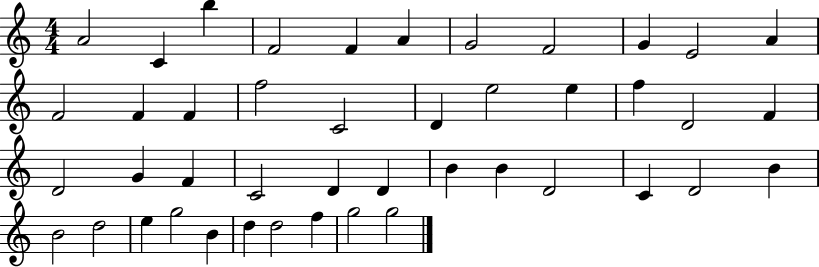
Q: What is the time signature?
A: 4/4